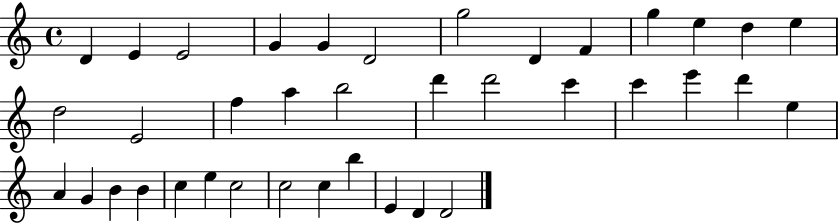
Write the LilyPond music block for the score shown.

{
  \clef treble
  \time 4/4
  \defaultTimeSignature
  \key c \major
  d'4 e'4 e'2 | g'4 g'4 d'2 | g''2 d'4 f'4 | g''4 e''4 d''4 e''4 | \break d''2 e'2 | f''4 a''4 b''2 | d'''4 d'''2 c'''4 | c'''4 e'''4 d'''4 e''4 | \break a'4 g'4 b'4 b'4 | c''4 e''4 c''2 | c''2 c''4 b''4 | e'4 d'4 d'2 | \break \bar "|."
}